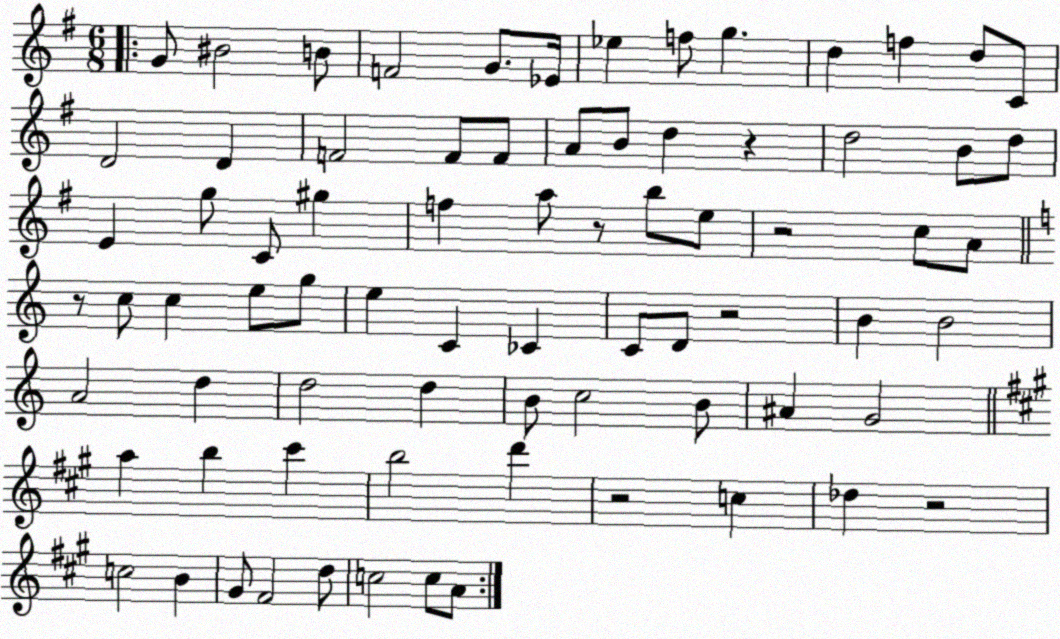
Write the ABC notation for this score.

X:1
T:
M:6/8
L:1/8
K:G
|: G ^B4 =B | =F4 G3/2 _E/2 | _e2 =f g3 | d2 =f2 d C |
D4 D2 | =F4 =F =F | A B d2 z2 | d4 B d |
E2 g C ^g2 | =f2 a z b e | z4 c A ||
K:Am
z c c2 e g | e2 C2 _C2 | C D z4 | B2 B4 |
A4 d2 | d4 d2 | B c4 B | ^A2 G4 ||
K:A
a2 b2 c'2 | b4 d'2 | z4 =c2 | _d2 z4 |
=c4 B2 | G F4 d | =c4 =c A :|